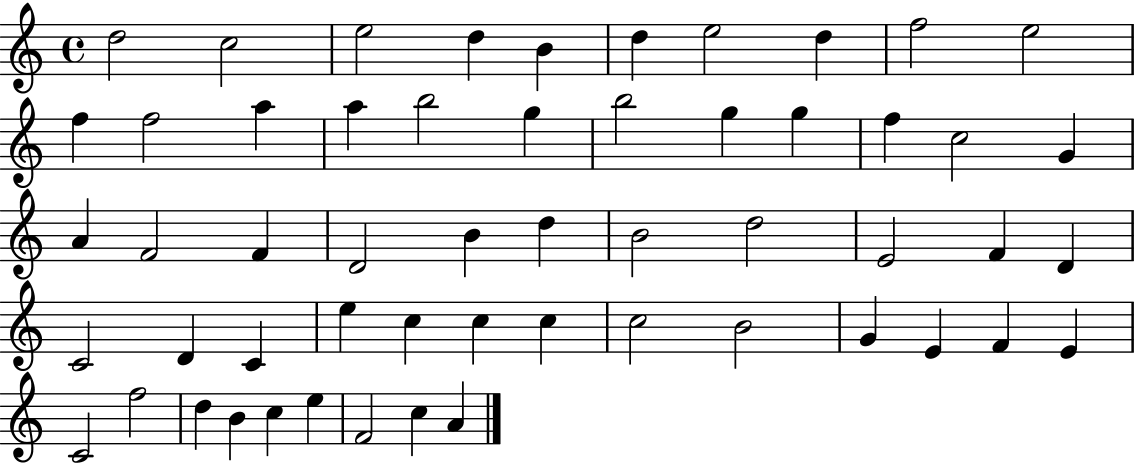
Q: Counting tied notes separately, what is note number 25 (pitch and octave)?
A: F4